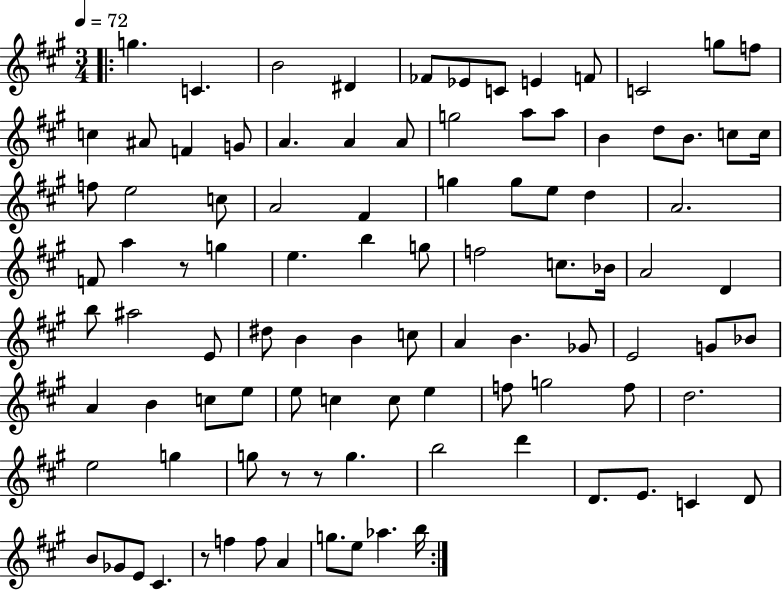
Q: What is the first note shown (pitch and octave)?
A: G5